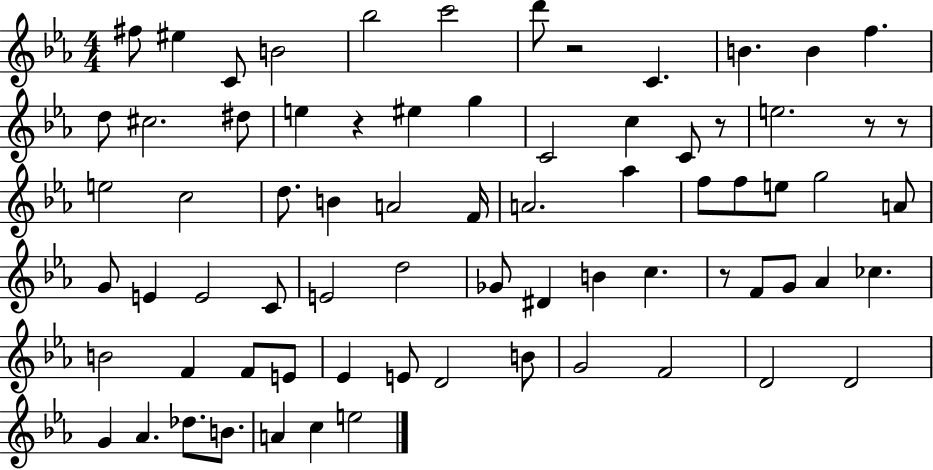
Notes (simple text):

F#5/e E#5/q C4/e B4/h Bb5/h C6/h D6/e R/h C4/q. B4/q. B4/q F5/q. D5/e C#5/h. D#5/e E5/q R/q E#5/q G5/q C4/h C5/q C4/e R/e E5/h. R/e R/e E5/h C5/h D5/e. B4/q A4/h F4/s A4/h. Ab5/q F5/e F5/e E5/e G5/h A4/e G4/e E4/q E4/h C4/e E4/h D5/h Gb4/e D#4/q B4/q C5/q. R/e F4/e G4/e Ab4/q Cb5/q. B4/h F4/q F4/e E4/e Eb4/q E4/e D4/h B4/e G4/h F4/h D4/h D4/h G4/q Ab4/q. Db5/e. B4/e. A4/q C5/q E5/h